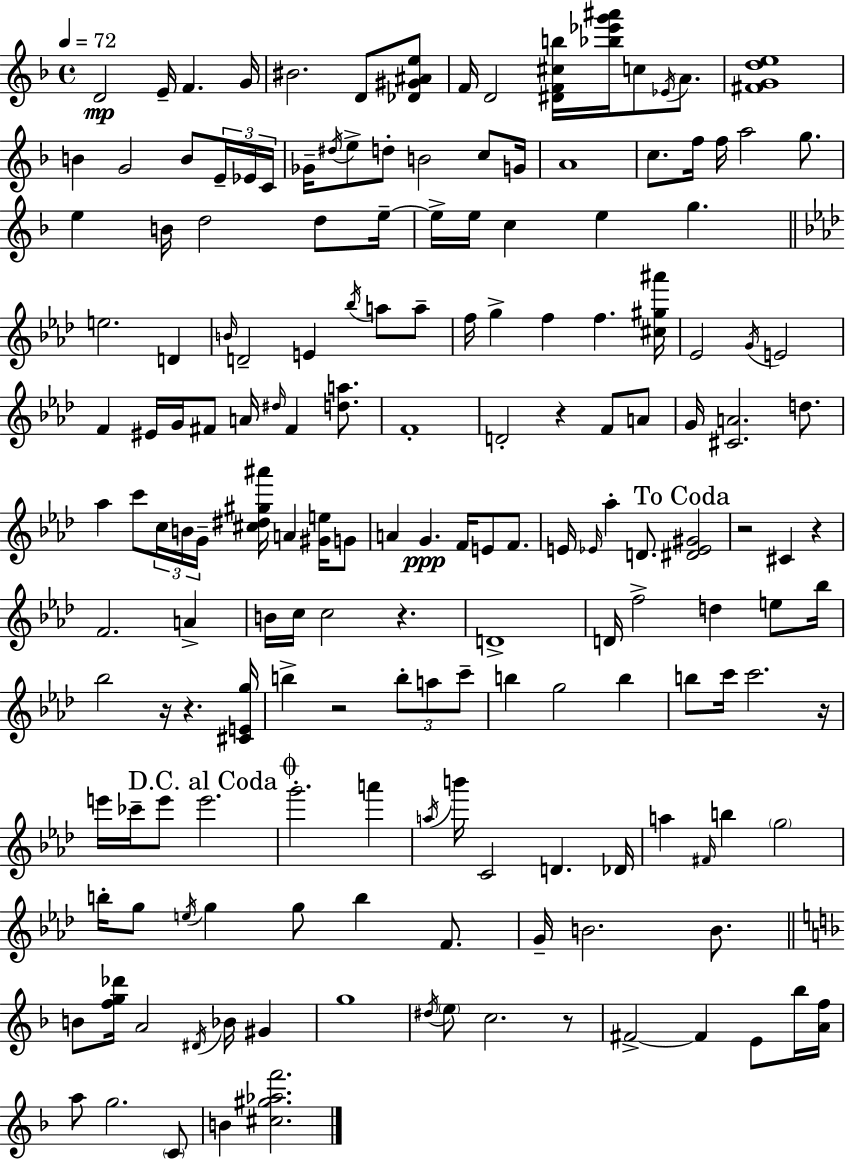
X:1
T:
M:C
L:1/8
Q:1/4=72
K:Dm
!mp!D4 !tenuto!E/2 F3 G/2 | ^B6 D [_D^G^Ae] | F/2 D4 [^DF^c=b]/2 [_b_e'g'^a']/2 =c {/_E/2} =A3/2 | [^FGde]8 |
=B2 G4 =B (3!tenuto!E/2 _E/2 C/2 | !tenuto!_G/2 {/^d/2} !accent!e .=d =B4 c =G/2 | A8 | c3/2 f/2 f/2 a4 g3/2 |
e2 =B/2 d4 d !tenuto!e/2- | !accent!e/2 e/2 c2 e2 g3 ||
K:Fm
=e6 =D2 | {=B/2} !tenuto!=D4 =E2 {/_b/2} =a !tenuto!=a | f/2 !accent!g2 f2 f3 [^c^g^a']/2 | E4 {/G/2} =E4 |
F2 ^E/2 G/2 ^F =A/2 {^d/2} ^F2 [=d=a]3/2 | .F8 | .=D4 z2 F =A | G/2 [^C=A]6 =d3/2 |
a2 c' (3c/2 =B/2 !tenuto!G/2 [^c^d^g^a']/2 =A2 [^G=e]/2 =G | =A2 !ppp!G3 F/2 =E F3/2 | =E/2 {_E/2} .a2 =D3/2 [^D_E^G]4 "^To Coda"| z4 ^C2 z2 |
F6 !accent!=A2 | =B/2 c/2 c4 z3 | !accent!=D8 | =D/2 !accent!f4 =d2 =e b/2 |
b4 z/2 z3 [^C=Eg]/2 | !accent!=b2 z4 (3.=b =a !tenuto!c' | =b2 g4 =b2 | =b c'/2 c'6 z/2 |
=e'/2 !tenuto!_c'/2 =e' =e'6 "^D.C. al Coda"| !coda!.g'6 =a'2 | {/=a/2} =b'/2 C4 =D3 _D/2 | =a2 {^F/2} =b2 g4 |
.=b/2 g {/=e/2} g2 g =b2 F3/2 | !tenuto!G/2 =B6 =B3/2 ||
K:F
=B [fg_d']/2 A4 {/^D/2} _B/2 ^G2 | g8 | {/^d/2} e c6 z | !accent!^F4- ^F2 E b/2 [A=f]/2 |
a g6 C | =B2 [^c^g_af']6 |]